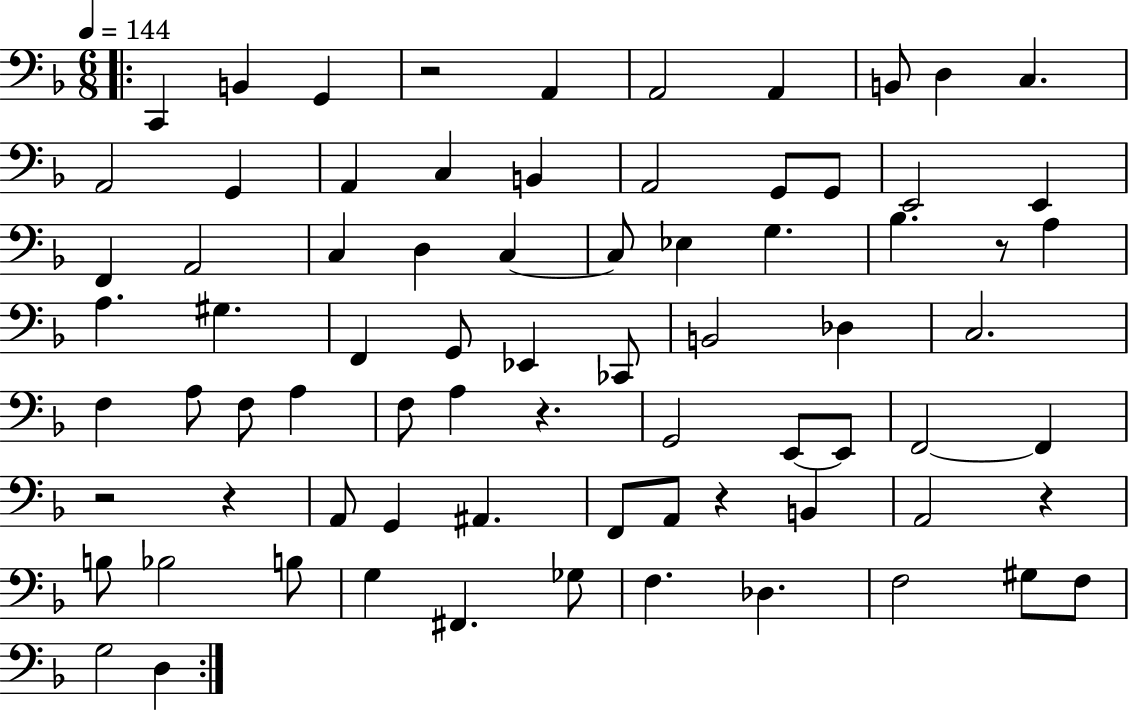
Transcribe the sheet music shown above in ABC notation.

X:1
T:
M:6/8
L:1/8
Q:1/4=144
K:F clef=bass
|: C,,2 =B,,2 G,,2 | z4 A,,2 | A,,4 A,,2 | =B,, D,2 C,3 |
A,,4 G,,2 | A,,2 C,2 =B,,2 | A,,4 G,, G,, | E,,4 E,,2 |
F,,2 A,,4 | C,2 D,2 C,2- | C, _E,2 G,3 | B,3 z A,2 |
A,3 ^G,3 | F,,2 G,, _E,,2 _C,, | =B,,4 _D,2 | C,6 |
F,2 A, F, A,2 | F, A,2 z3 | G,,4 E,,- E,, | F,,4- F,,2 |
z4 z2 | A,, G,,2 ^A,,3 | F,, A,, z2 =B,,2 | A,,4 z2 |
=B, _B,4 =B, | G,2 ^F,,3 _G, | F,3 _D,3 | F,4 ^G, F, |
G,4 D,2 :|